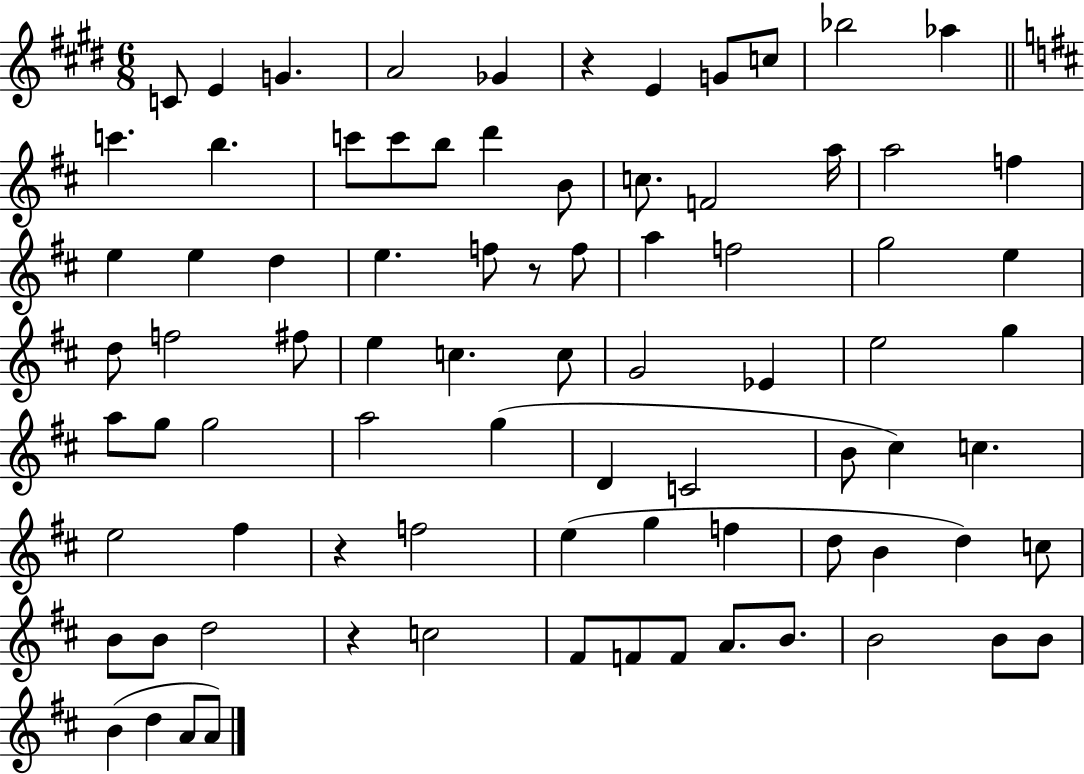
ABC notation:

X:1
T:
M:6/8
L:1/8
K:E
=C E2 =G3 | A4 _G2 | z2 E2 =G =c | _b4 _a2 ||
K:D
=c'3 b3 | =c' =c' b d'2 B | =c3/2 =F4 a/2 | a4 =f2 |
e2 e2 d2 | e3 =f z =f | a2 =f4 | g4 e2 |
d =f4 ^f | e2 =c3 =c | G4 _E2 | e4 g2 |
a g g4 | a4 (g2 | D2 =C4 | B c2) =c3 |
e4 f2 | z2 =f4 | (e2 g2 =f2 | d B2 d2) =c |
B B d4 | z2 =c4 | F =F =F A3/2 B3/2 | B4 B B |
(B2 d2 A A) |]